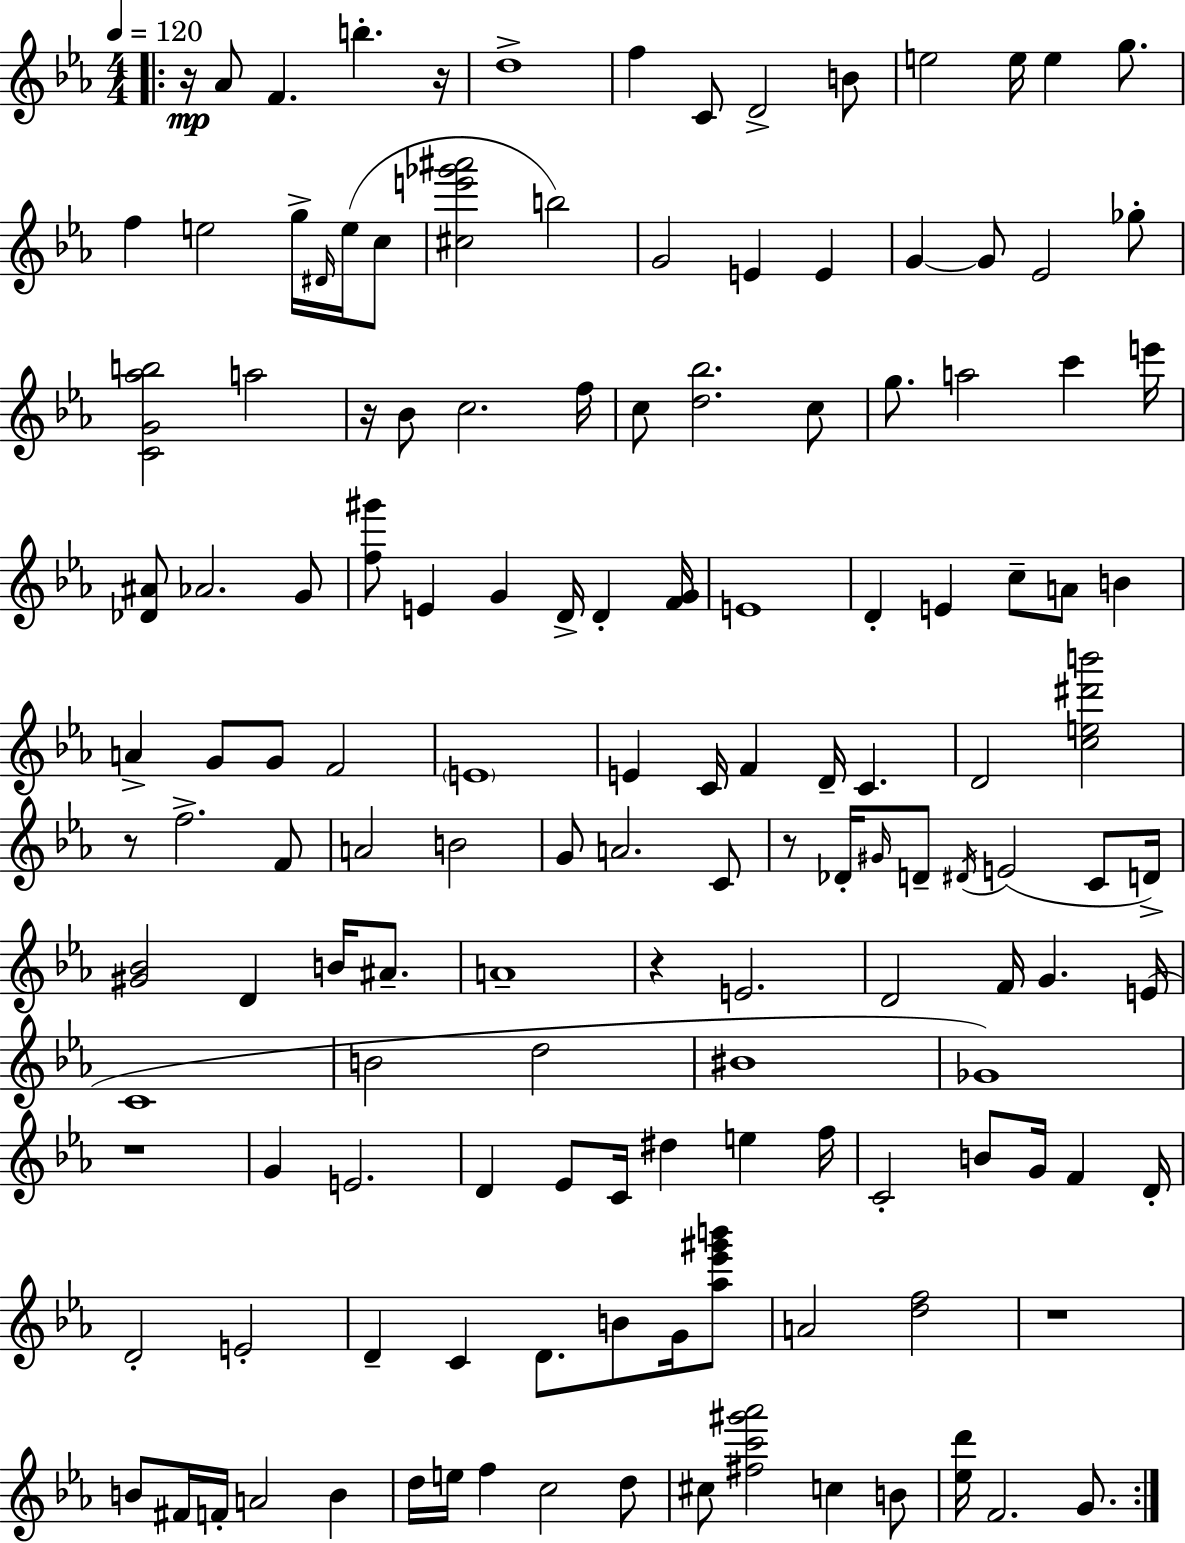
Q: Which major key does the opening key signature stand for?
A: Eb major